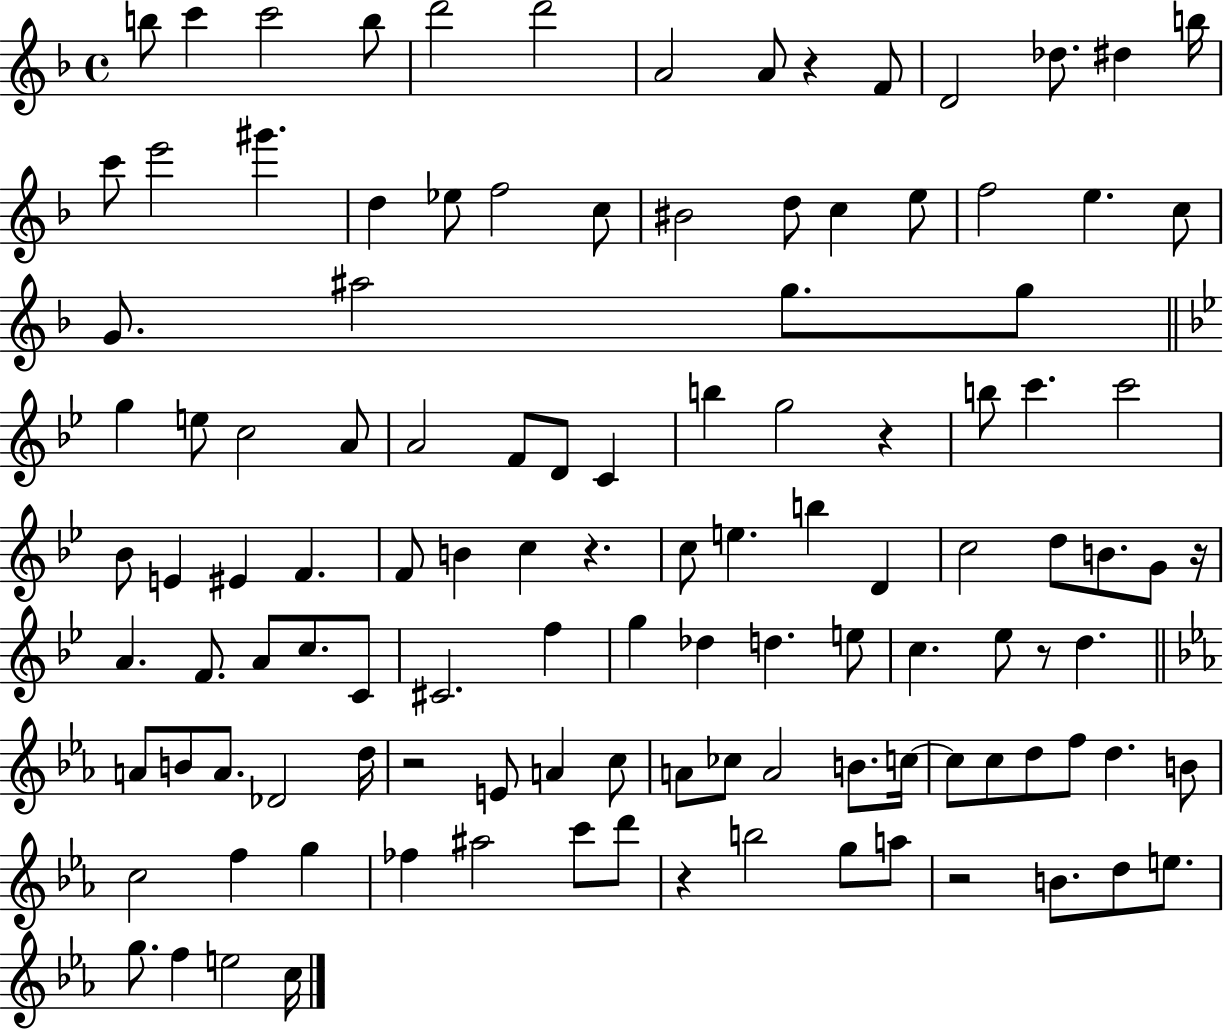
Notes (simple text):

B5/e C6/q C6/h B5/e D6/h D6/h A4/h A4/e R/q F4/e D4/h Db5/e. D#5/q B5/s C6/e E6/h G#6/q. D5/q Eb5/e F5/h C5/e B#4/h D5/e C5/q E5/e F5/h E5/q. C5/e G4/e. A#5/h G5/e. G5/e G5/q E5/e C5/h A4/e A4/h F4/e D4/e C4/q B5/q G5/h R/q B5/e C6/q. C6/h Bb4/e E4/q E#4/q F4/q. F4/e B4/q C5/q R/q. C5/e E5/q. B5/q D4/q C5/h D5/e B4/e. G4/e R/s A4/q. F4/e. A4/e C5/e. C4/e C#4/h. F5/q G5/q Db5/q D5/q. E5/e C5/q. Eb5/e R/e D5/q. A4/e B4/e A4/e. Db4/h D5/s R/h E4/e A4/q C5/e A4/e Cb5/e A4/h B4/e. C5/s C5/e C5/e D5/e F5/e D5/q. B4/e C5/h F5/q G5/q Fb5/q A#5/h C6/e D6/e R/q B5/h G5/e A5/e R/h B4/e. D5/e E5/e. G5/e. F5/q E5/h C5/s